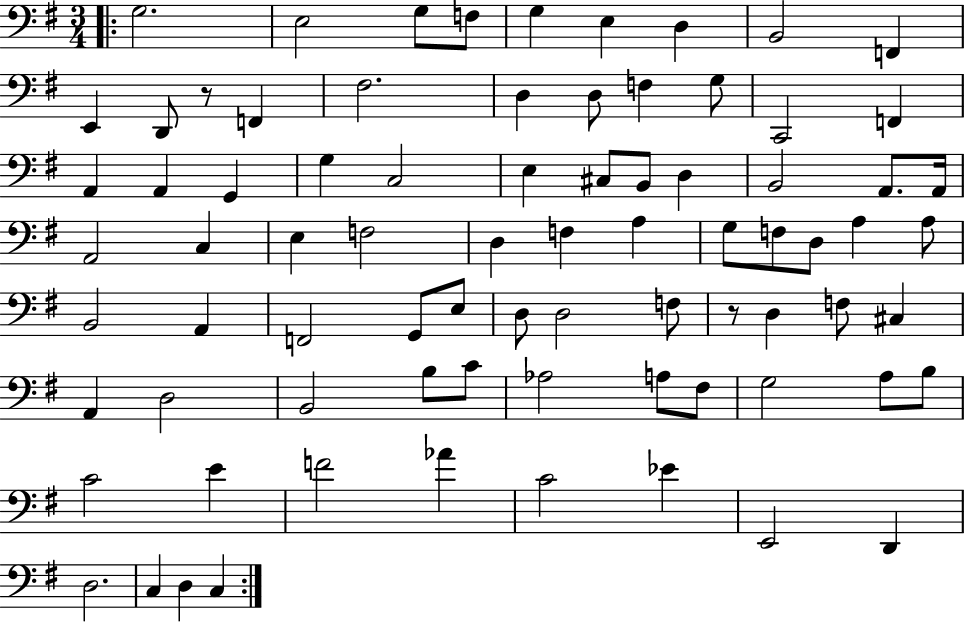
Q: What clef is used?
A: bass